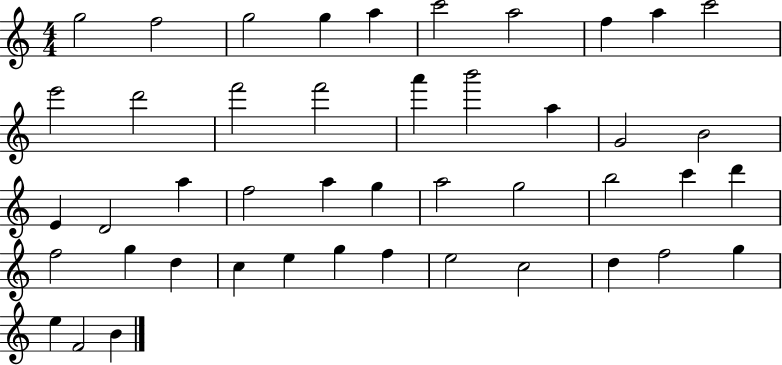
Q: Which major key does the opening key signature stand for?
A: C major